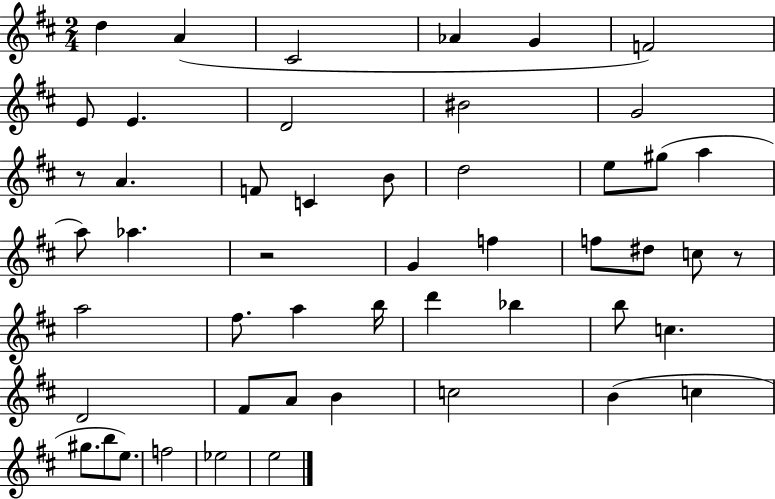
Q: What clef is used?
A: treble